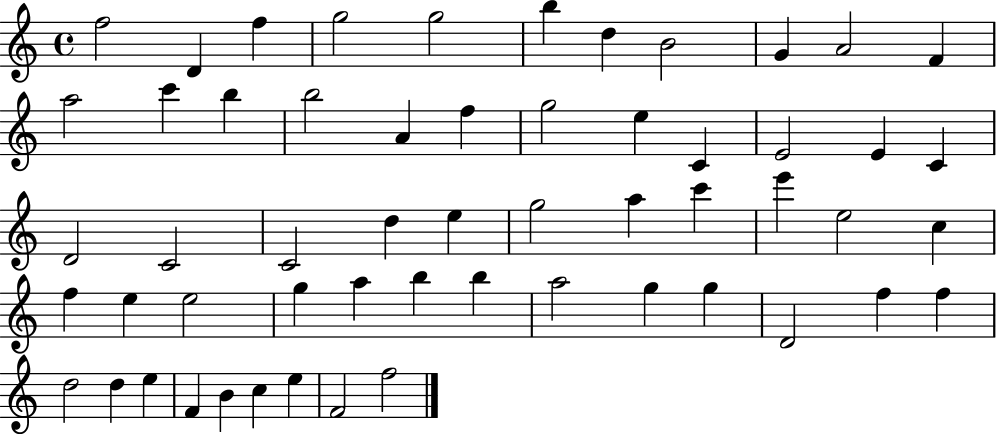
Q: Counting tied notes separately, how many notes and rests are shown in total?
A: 56